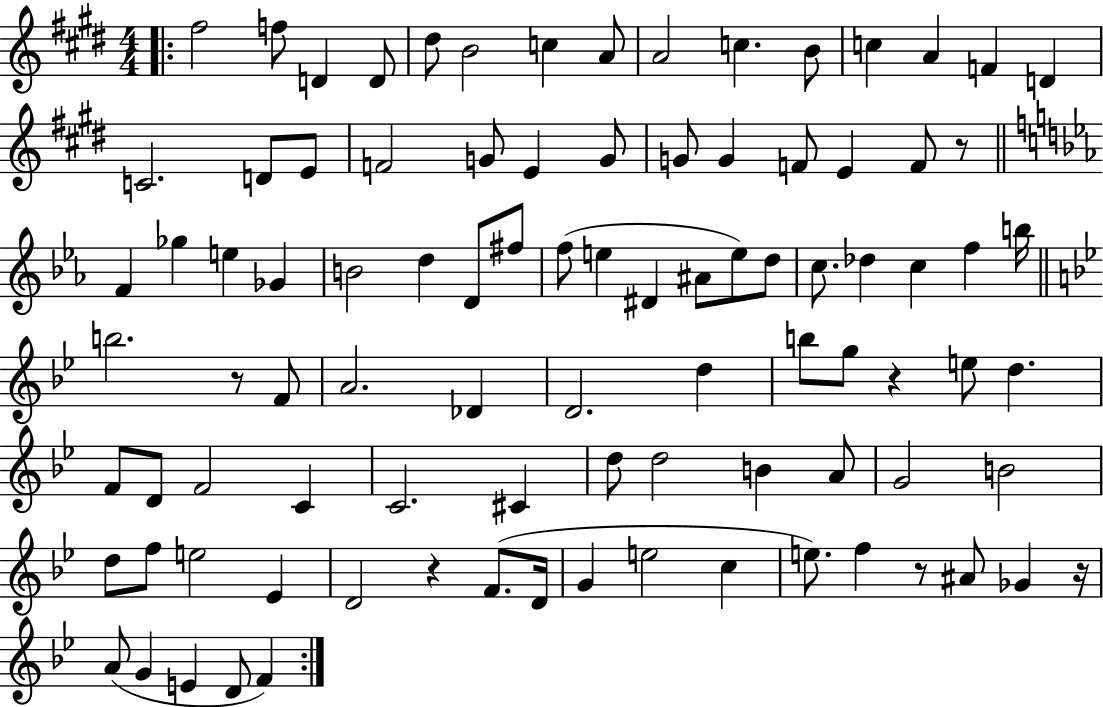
{
  \clef treble
  \numericTimeSignature
  \time 4/4
  \key e \major
  \repeat volta 2 { \bar ".|:" fis''2 f''8 d'4 d'8 | dis''8 b'2 c''4 a'8 | a'2 c''4. b'8 | c''4 a'4 f'4 d'4 | \break c'2. d'8 e'8 | f'2 g'8 e'4 g'8 | g'8 g'4 f'8 e'4 f'8 r8 | \bar "||" \break \key c \minor f'4 ges''4 e''4 ges'4 | b'2 d''4 d'8 fis''8 | f''8( e''4 dis'4 ais'8 e''8) d''8 | c''8. des''4 c''4 f''4 b''16 | \break \bar "||" \break \key bes \major b''2. r8 f'8 | a'2. des'4 | d'2. d''4 | b''8 g''8 r4 e''8 d''4. | \break f'8 d'8 f'2 c'4 | c'2. cis'4 | d''8 d''2 b'4 a'8 | g'2 b'2 | \break d''8 f''8 e''2 ees'4 | d'2 r4 f'8.( d'16 | g'4 e''2 c''4 | e''8.) f''4 r8 ais'8 ges'4 r16 | \break a'8( g'4 e'4 d'8 f'4) | }
}